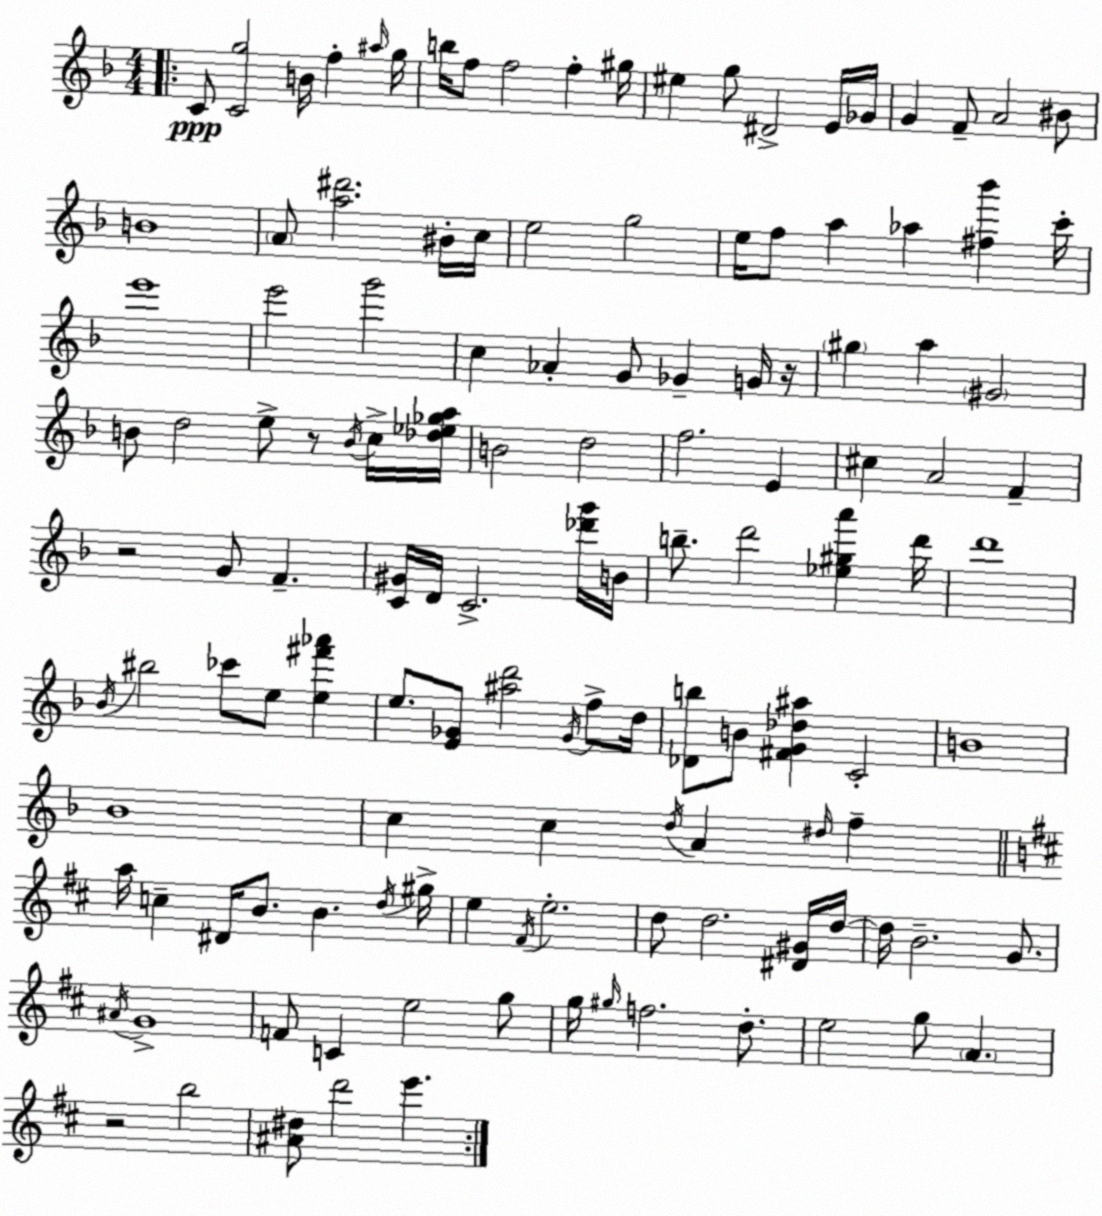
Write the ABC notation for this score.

X:1
T:
M:4/4
L:1/8
K:F
|: !ppp!C [Cg]4 =B/2 .f2 {^a/2} g/2 | =b/2 f f4 .f2 ^g/2 | ^e2 g !accent!^D4 =E/2 _G/2 | G2 !tenuto!F A4 ^B |
=B8 | A [a^d']6 .^B/2 c/2 | e4 g4 | e/2 f a2 _a2 [^fb']2 .c'/2 |
e'8 | e'4 g'4 | c2 ._A2 G !tenuto!_G2 =G/2 z/2 | ^g2 a2 ^G4 |
=B d4 !accent!e z {/=B/2} !accent!c/2 [_d_e_ga]/2 | =B4 d4 | f6 E2 | ^c2 A4 !tenuto!F2 |
z4 G !tenuto!F3 | [C^G]/2 D/2 !accent!C6 [_d'=g']/2 =B/2 | !tenuto!=b3/2 d'4 [_e^ga']2 d'/2 | d'8 |
{/B/2} ^b4 _c' e [e^f'_a']2 | e3/2 [E_G] [^ad']4 {/_G/2} !accent!f d/2 | [_D=b] =B [^FG_d^a]2 .C4 | =B8 |
B8 | c2 c2 {/d/2} A2 {^d/2} !tenuto!f2 ||
K:Bm
a/2 !tenuto!=c2 ^D/2 B3/2 B3 {/=d/2} !accent!^g/2 | e2 {/F/2} .e6 | d d6 [^D^G]/2 =d/2- | d/2 !tenuto!B6 G3/2 |
{/^A/2} !accent!G8 | =F =C2 e4 g | g/2 {^g/2} =f6 .d3/2 | e4 g A3 |
z4 b4 | [^A^d] =d'4 e'3 :|